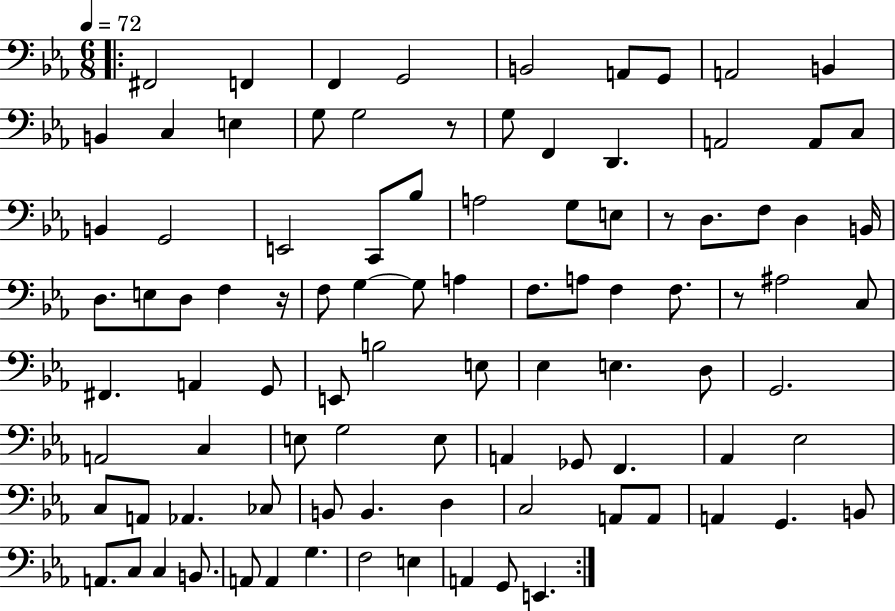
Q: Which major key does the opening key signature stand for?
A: Eb major